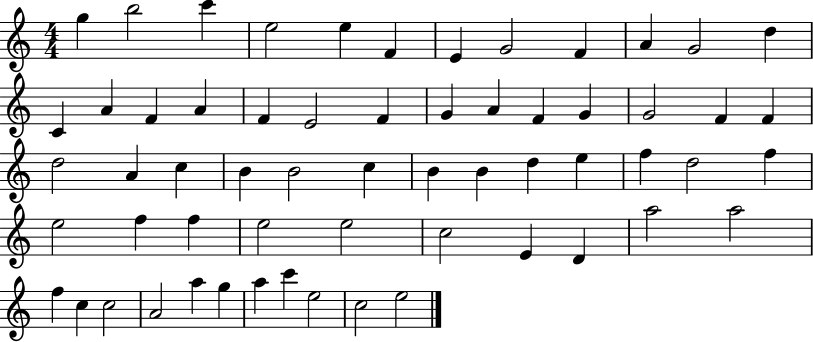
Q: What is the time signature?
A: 4/4